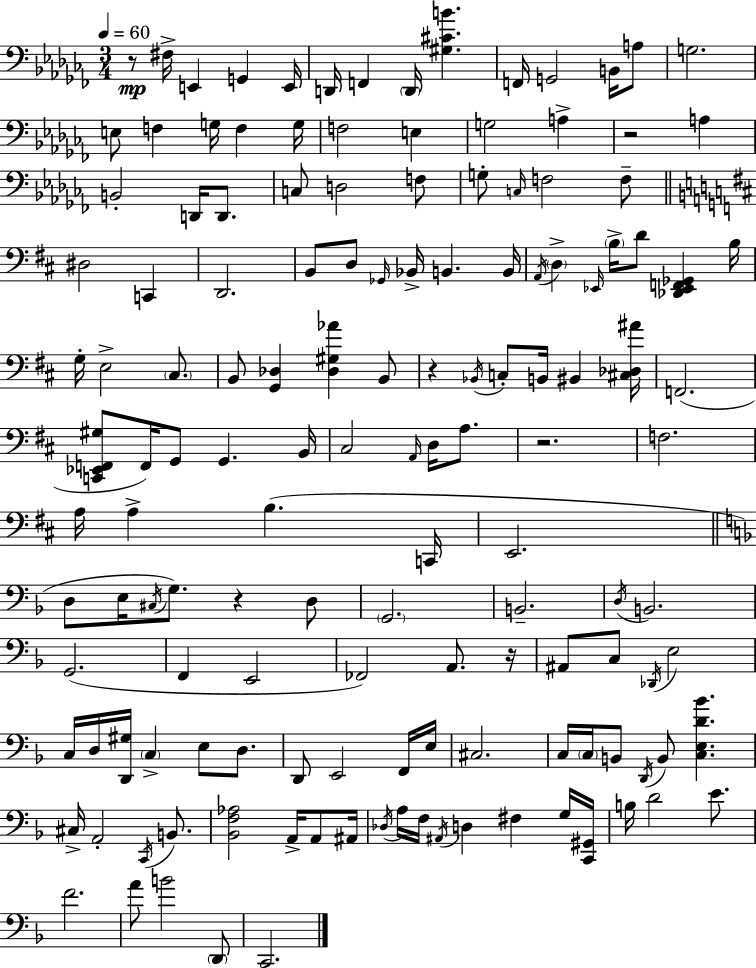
{
  \clef bass
  \numericTimeSignature
  \time 3/4
  \key aes \minor
  \tempo 4 = 60
  r8\mp fis16-> e,4 g,4 e,16 | d,16 f,4 \parenthesize d,16 <gis cis' b'>4. | f,16 g,2 b,16 a8 | g2. | \break e8 f4 g16 f4 g16 | f2 e4 | g2 a4-> | r2 a4 | \break b,2-. d,16 d,8. | c8 d2 f8 | g8-. \grace { c16 } f2 f8-- | \bar "||" \break \key d \major dis2 c,4 | d,2. | b,8 d8 \grace { ges,16 } bes,16-> b,4. b,16 | \acciaccatura { a,16 } \parenthesize d4-> \grace { ees,16 } \parenthesize b16-> d'8 <des, ees, f, ges,>4 b16 | \break g16-. e2-> \parenthesize cis8. | b,8 <g, des>4 <des gis aes'>4 b,8 | r4 \acciaccatura { bes,16 } c8-. b,16 bis,4 <cis des ais'>16 | f,2.( | \break <c, ees, f, gis>8 f,16) g,8 g,4. b,16 | cis2 \grace { a,16 } d16 a8. | r2. | f2. | \break a16 a4-> b4.( c,16 | e,2. | \bar "||" \break \key d \minor d8 e16 \acciaccatura { cis16 }) g8. r4 d8 | \parenthesize g,2. | b,2.-- | \acciaccatura { d16 } b,2. | \break g,2.( | f,4 e,2 | fes,2) a,8. r16 | ais,8 c8 \acciaccatura { des,16 } e2 | \break c16 d16 <d, gis>16 \parenthesize c4-> e8 d8. | d,8 e,2 f,16 e16 | cis2. | c16 \parenthesize c16 b,8 \acciaccatura { d,16 } b,8 <c e d' bes'>4. | \break cis16-> a,2-. \acciaccatura { c,16 } b,8. | <bes, f aes>2 a,16-> a,8 ais,16 | \acciaccatura { des16 } a16 f16 \acciaccatura { ais,16 } d4 fis4 g16 <c, gis,>16 | b16 d'2 e'8. | \break f'2. | a'8 b'2 \parenthesize d,8 | c,2. | \bar "|."
}